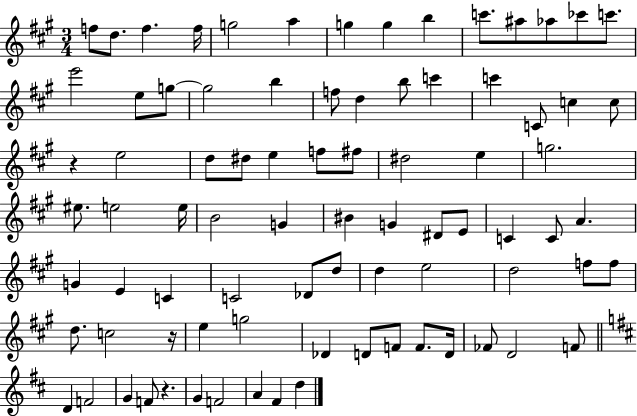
X:1
T:
M:3/4
L:1/8
K:A
=f d3/2 =f3 =f/2 | =g4 a2 | =g2 =g2 b2 | =c'3/2 ^a _a _c' =c'3/2 |
e'4 e =g- | =g4 b2 | =f d2 b =c'2 | =c'2 =C =c2 =c |
z2 e4 | d ^d e2 =f ^f | ^d4 e2 | =g6 |
^e3/2 =e4 =e/2 | B4 =G2 | ^B2 =G2 ^D E | =C2 =C A3 |
=G2 E2 =C2 | =C4 _D =d | d2 e4 | d4 =f =f |
d3/2 =c4 z/2 | e2 =g4 | _D2 =D =F =F3/2 =D/2 | _F D4 =F ||
K:D
D2 =F4 | G2 =F z3 | G2 =F4 | A2 F2 d2 |]